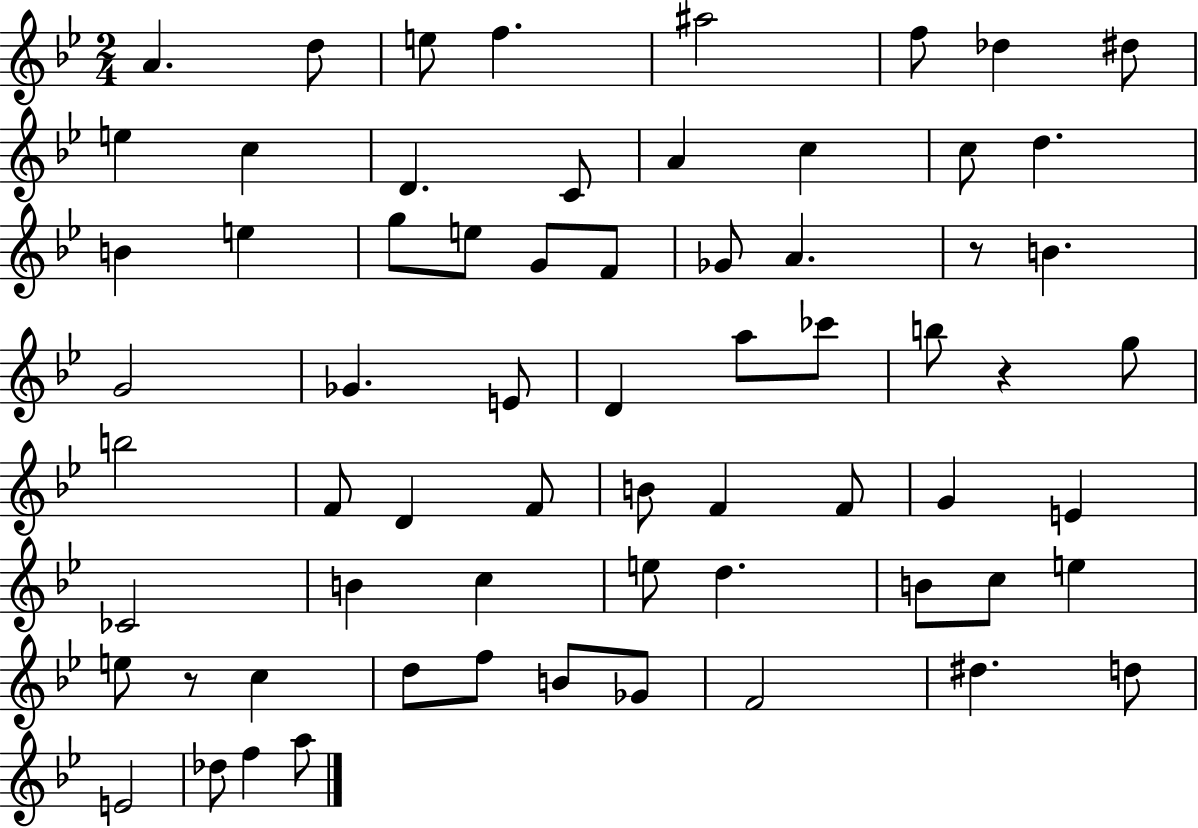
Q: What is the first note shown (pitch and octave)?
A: A4